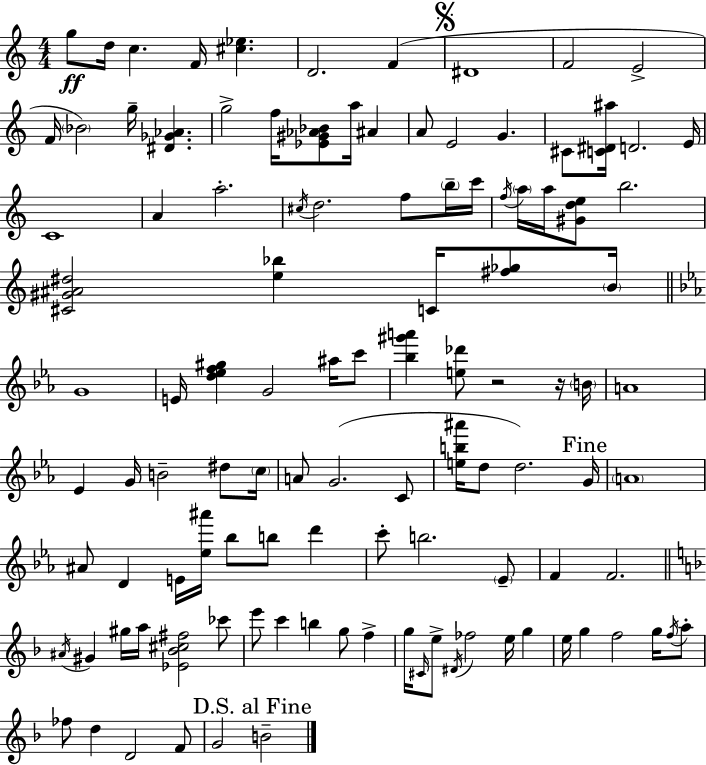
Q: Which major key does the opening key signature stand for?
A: C major